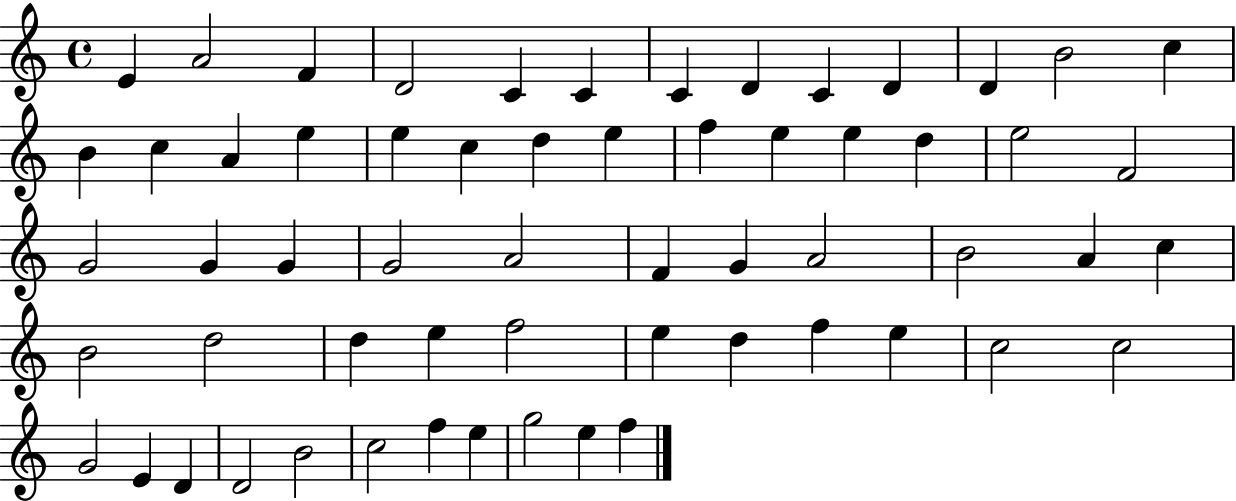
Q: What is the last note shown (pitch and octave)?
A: F5